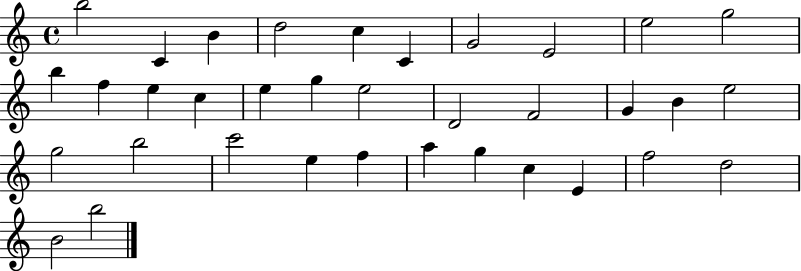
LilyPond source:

{
  \clef treble
  \time 4/4
  \defaultTimeSignature
  \key c \major
  b''2 c'4 b'4 | d''2 c''4 c'4 | g'2 e'2 | e''2 g''2 | \break b''4 f''4 e''4 c''4 | e''4 g''4 e''2 | d'2 f'2 | g'4 b'4 e''2 | \break g''2 b''2 | c'''2 e''4 f''4 | a''4 g''4 c''4 e'4 | f''2 d''2 | \break b'2 b''2 | \bar "|."
}